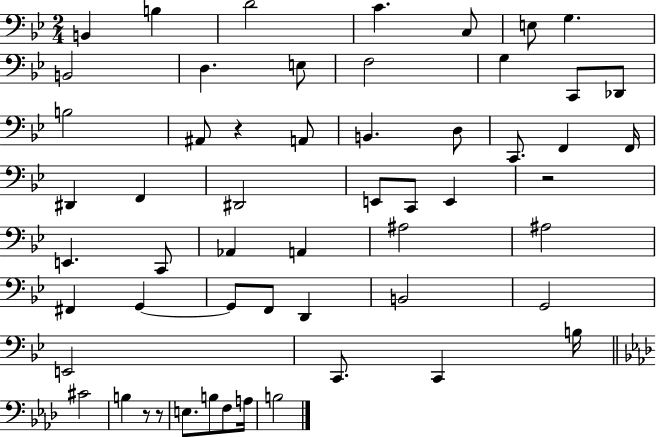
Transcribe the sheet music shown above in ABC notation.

X:1
T:
M:2/4
L:1/8
K:Bb clef=bass
=B,,2 =B,2 | D4 | C3 C, | =E, G,3 |
=B,,4 | D,3 =E, | F,4 | G,2 C,, _D,, |
=B,4 | ^A,, z2 =A,, | =B,,3 D, | C,,3/2 F,,2 F,,/2 |
^D,,2 F,,2 | ^D,,4 | =E,, C,, =E,,2 | z4 |
=E,,3 C,, | _A,,2 =A,,2 | ^A,4 | ^A,4 |
^F,,2 G,,2- | G,, F,, D,,2 | =B,,4 | G,,4 |
=E,,4 | C,,3/2 C,,2 =B,/2 ||
K:Ab clef=bass
^C4 | =B,2 z z | =E,3/2 =B, F, =A,/2 | =B,4 |]